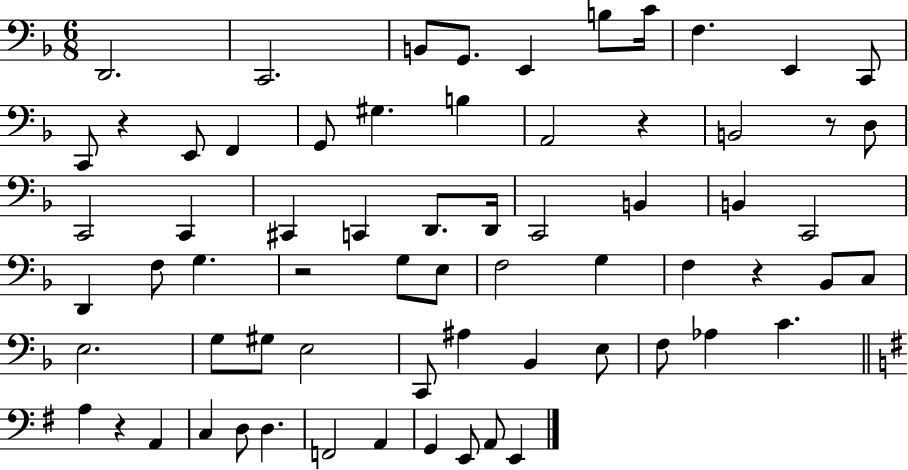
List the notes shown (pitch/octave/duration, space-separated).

D2/h. C2/h. B2/e G2/e. E2/q B3/e C4/s F3/q. E2/q C2/e C2/e R/q E2/e F2/q G2/e G#3/q. B3/q A2/h R/q B2/h R/e D3/e C2/h C2/q C#2/q C2/q D2/e. D2/s C2/h B2/q B2/q C2/h D2/q F3/e G3/q. R/h G3/e E3/e F3/h G3/q F3/q R/q Bb2/e C3/e E3/h. G3/e G#3/e E3/h C2/e A#3/q Bb2/q E3/e F3/e Ab3/q C4/q. A3/q R/q A2/q C3/q D3/e D3/q. F2/h A2/q G2/q E2/e A2/e E2/q